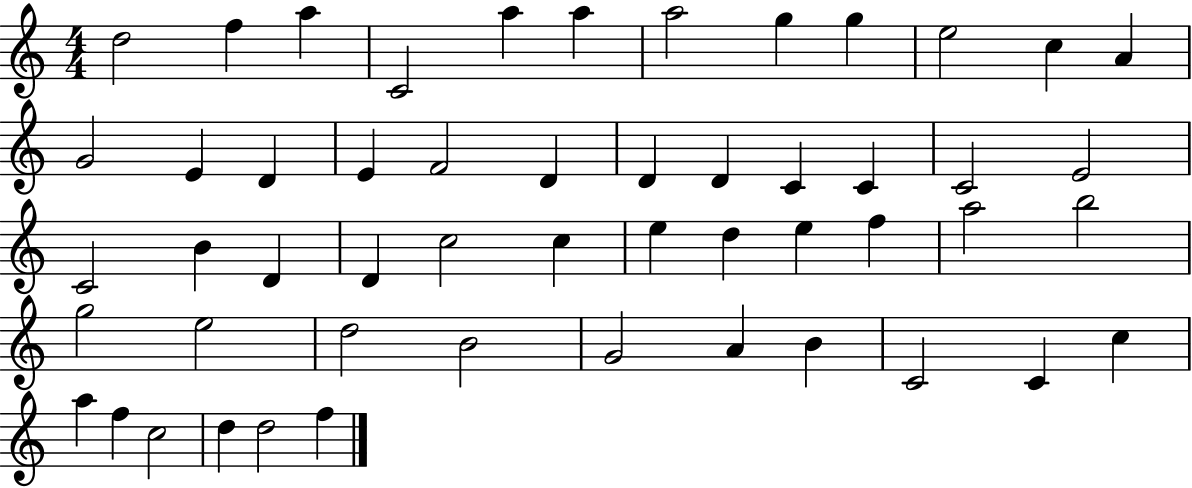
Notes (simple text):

D5/h F5/q A5/q C4/h A5/q A5/q A5/h G5/q G5/q E5/h C5/q A4/q G4/h E4/q D4/q E4/q F4/h D4/q D4/q D4/q C4/q C4/q C4/h E4/h C4/h B4/q D4/q D4/q C5/h C5/q E5/q D5/q E5/q F5/q A5/h B5/h G5/h E5/h D5/h B4/h G4/h A4/q B4/q C4/h C4/q C5/q A5/q F5/q C5/h D5/q D5/h F5/q